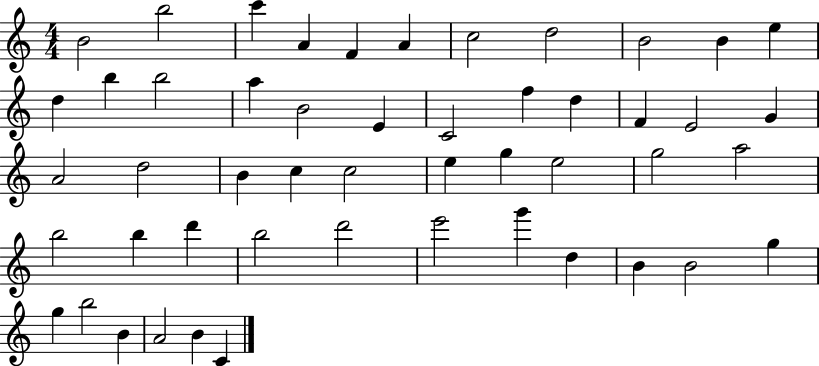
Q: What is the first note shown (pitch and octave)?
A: B4